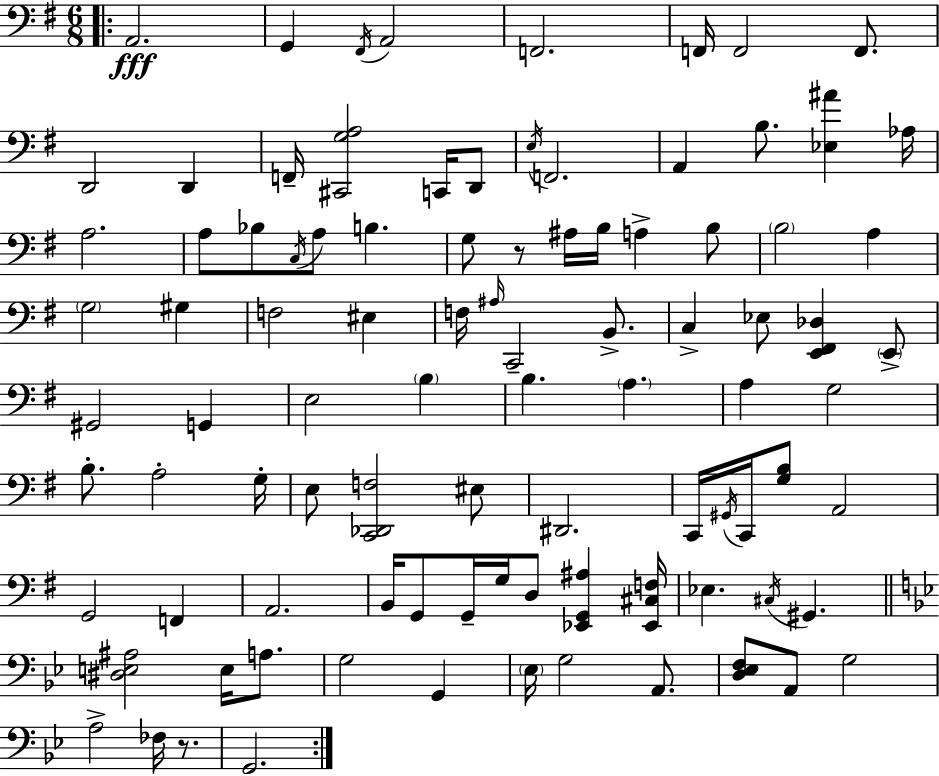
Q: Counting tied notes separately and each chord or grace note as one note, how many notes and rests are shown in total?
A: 94